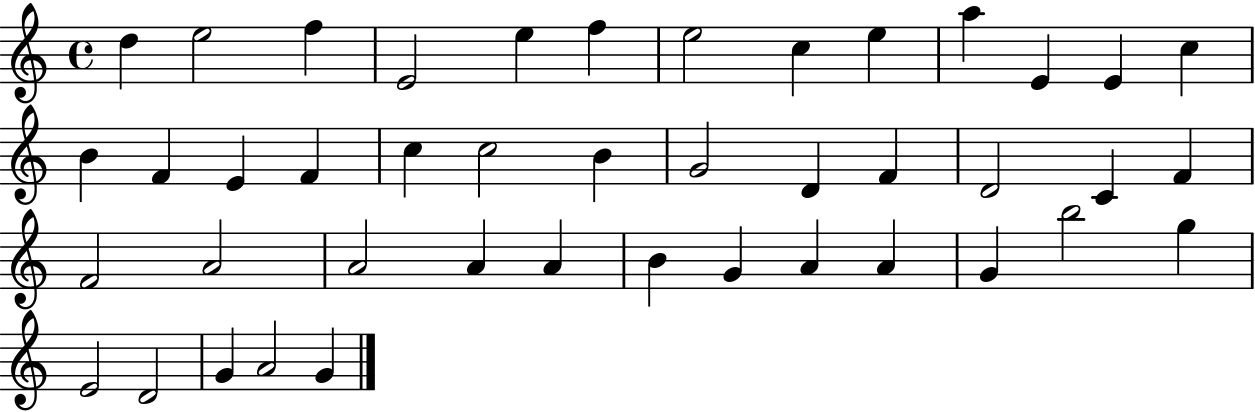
D5/q E5/h F5/q E4/h E5/q F5/q E5/h C5/q E5/q A5/q E4/q E4/q C5/q B4/q F4/q E4/q F4/q C5/q C5/h B4/q G4/h D4/q F4/q D4/h C4/q F4/q F4/h A4/h A4/h A4/q A4/q B4/q G4/q A4/q A4/q G4/q B5/h G5/q E4/h D4/h G4/q A4/h G4/q